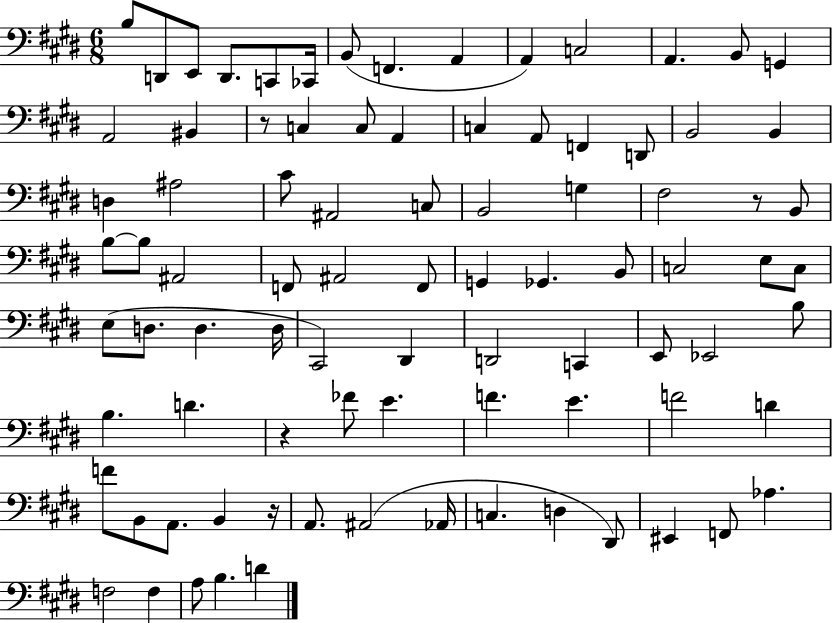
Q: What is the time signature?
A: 6/8